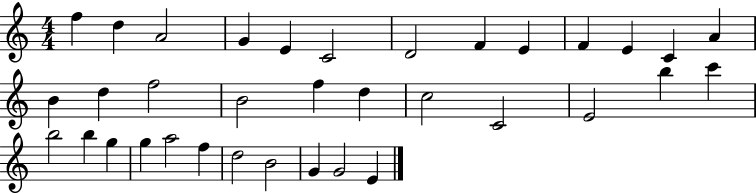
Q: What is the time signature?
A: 4/4